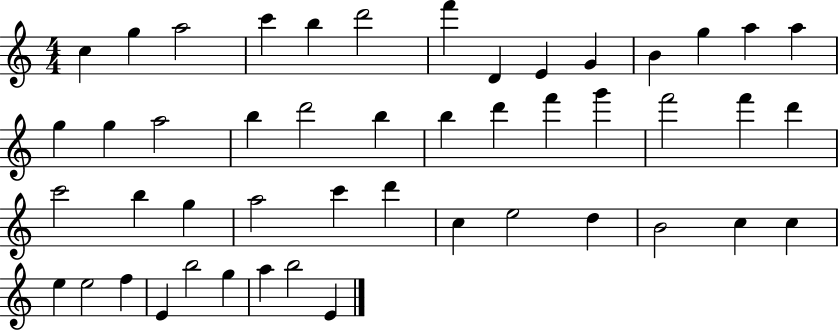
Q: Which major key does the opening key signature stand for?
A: C major